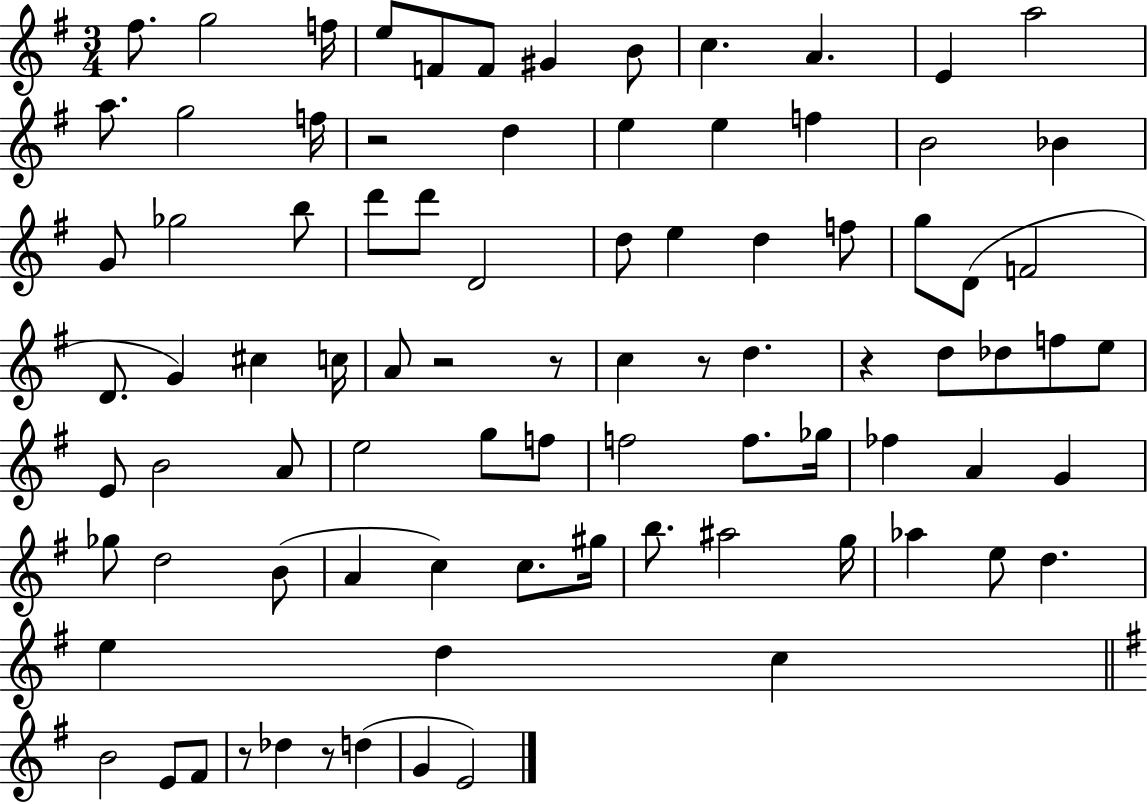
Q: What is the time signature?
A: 3/4